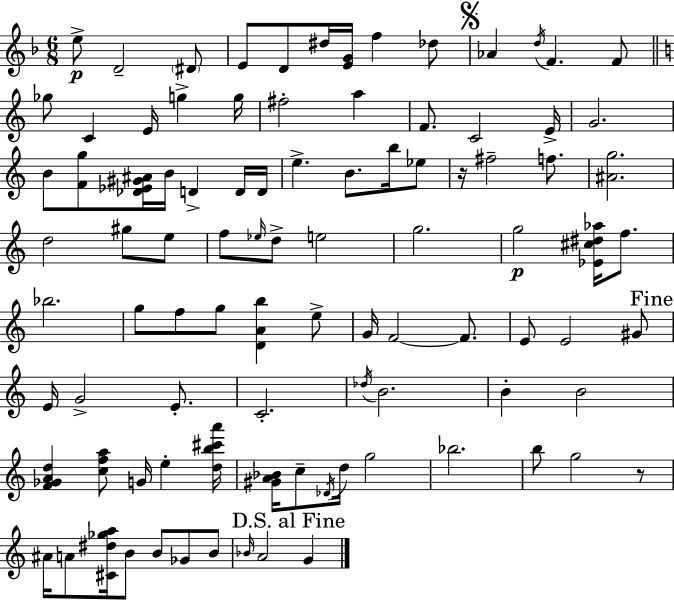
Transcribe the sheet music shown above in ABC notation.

X:1
T:
M:6/8
L:1/8
K:Dm
!p!!accent!e !tenuto!D4 ^D | E D ^d/2 [EG]/2 f2 _d !segno!| _A2 {/d/2} F3 F ||
K:C
_g C2 E/2 !accent!=g2 =g/2 | .^f4 a2 | F3/2 C4 !accent!E/2 | G6 |
B [Fg] [_D_E^G^A]/2 B/2 !accent!=D2 =D/2 =D/2 | !accent!e3 B3/2 b/2 _e | z/2 !tenuto!^f4 =f3/2 | [^Ag]6 |
d4 ^g e | f {_e/2} !accent!d =e4 | g6 | !p!g4 [_E^c^d_a]/2 f3/2 |
_b6 | g f g [DAb]2 !accent!e | G/2 F4- F3/2 | E E4 ^G "^Fine"|
E/2 !accent!G4 .E3/2 | .C6 | {/_d/2} B6 | .B2 B4 |
[F_GAd]2 [cfa] =G/2 .e2 [db^c'a']/2 | [^GA_B]/2 !tenuto!c {/_D/2} =d/2 =g4 | _b6 | b g4 z |
^A/2 =A [^C^d_g=a]/2 B B _G B | {_B/2} A4 G2 "^D.S. al Fine"|]